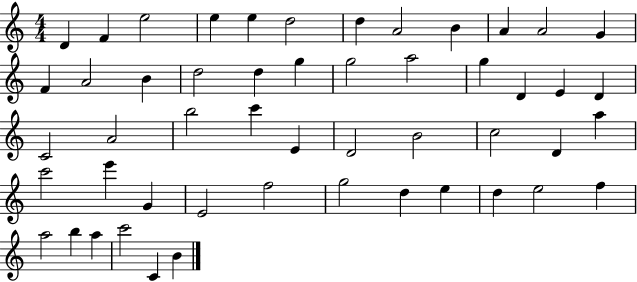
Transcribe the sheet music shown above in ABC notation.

X:1
T:
M:4/4
L:1/8
K:C
D2 F2 e4 | e2 e2 d4 | d2 A4 B2 | A2 A4 G2 |
F2 A4 B2 | d4 d2 g2 | g4 a4 | g2 D2 E2 D2 |
C4 A4 | b4 c'2 E2 | D4 B4 | c4 D2 a2 |
c'4 e'2 G2 | E4 f4 | g4 d2 e2 | d2 e4 f2 |
a4 b2 a2 | c'4 C2 B2 |]